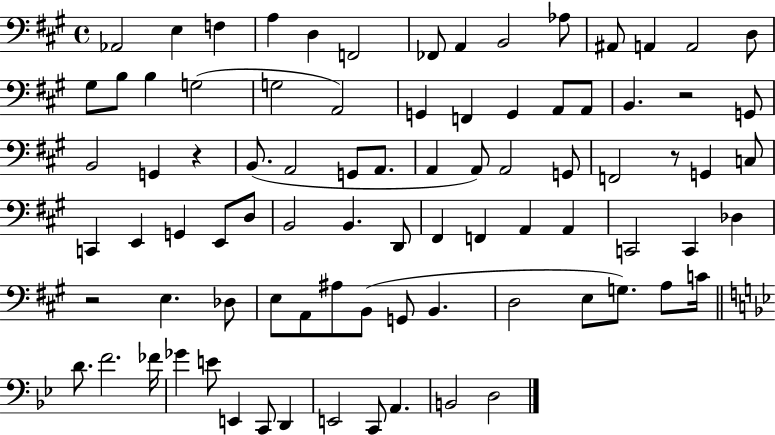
{
  \clef bass
  \time 4/4
  \defaultTimeSignature
  \key a \major
  aes,2 e4 f4 | a4 d4 f,2 | fes,8 a,4 b,2 aes8 | ais,8 a,4 a,2 d8 | \break gis8 b8 b4 g2( | g2 a,2) | g,4 f,4 g,4 a,8 a,8 | b,4. r2 g,8 | \break b,2 g,4 r4 | b,8.( a,2 g,8 a,8. | a,4 a,8) a,2 g,8 | f,2 r8 g,4 c8 | \break c,4 e,4 g,4 e,8 d8 | b,2 b,4. d,8 | fis,4 f,4 a,4 a,4 | c,2 c,4 des4 | \break r2 e4. des8 | e8 a,8 ais8 b,8( g,8 b,4. | d2 e8 g8.) a8 c'16 | \bar "||" \break \key bes \major d'8. f'2. fes'16 | ges'4 e'8 e,4 c,8 d,4 | e,2 c,8 a,4. | b,2 d2 | \break \bar "|."
}